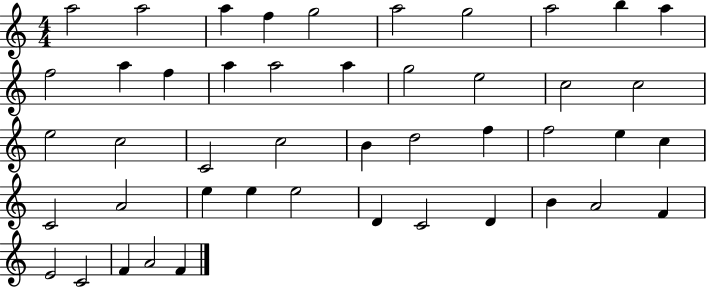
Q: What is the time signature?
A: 4/4